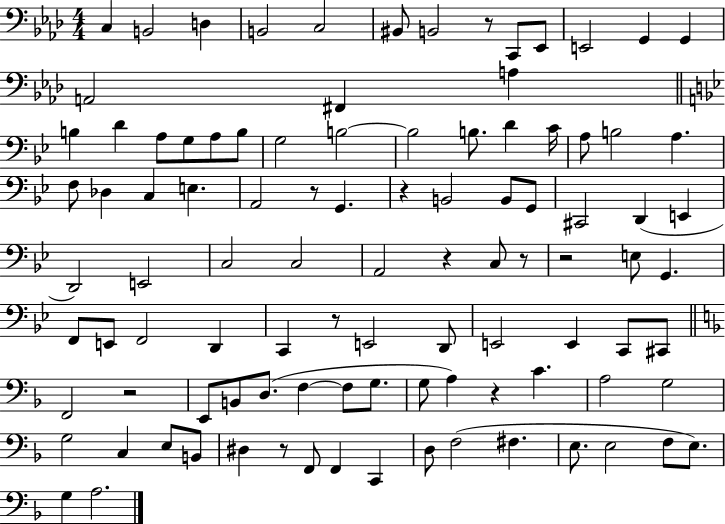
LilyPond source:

{
  \clef bass
  \numericTimeSignature
  \time 4/4
  \key aes \major
  c4 b,2 d4 | b,2 c2 | bis,8 b,2 r8 c,8 ees,8 | e,2 g,4 g,4 | \break a,2 fis,4 a4 | \bar "||" \break \key bes \major b4 d'4 a8 g8 a8 b8 | g2 b2~ | b2 b8. d'4 c'16 | a8 b2 a4. | \break f8 des4 c4 e4. | a,2 r8 g,4. | r4 b,2 b,8 g,8 | cis,2 d,4( e,4 | \break d,2) e,2 | c2 c2 | a,2 r4 c8 r8 | r2 e8 g,4. | \break f,8 e,8 f,2 d,4 | c,4 r8 e,2 d,8 | e,2 e,4 c,8 cis,8 | \bar "||" \break \key f \major f,2 r2 | e,8 b,8 d8.( f4~ f8 g8. | g8 a4) r4 c'4. | a2 g2 | \break g2 c4 e8 b,8 | dis4 r8 f,8 f,4 c,4 | d8 f2( fis4. | e8. e2 f8 e8.) | \break g4 a2. | \bar "|."
}